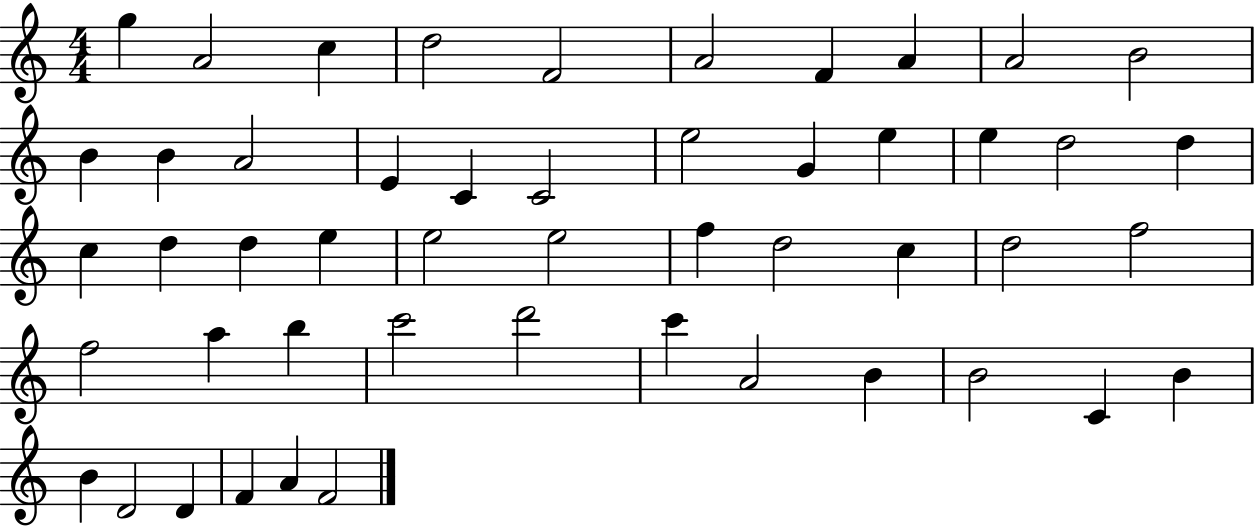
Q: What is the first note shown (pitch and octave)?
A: G5